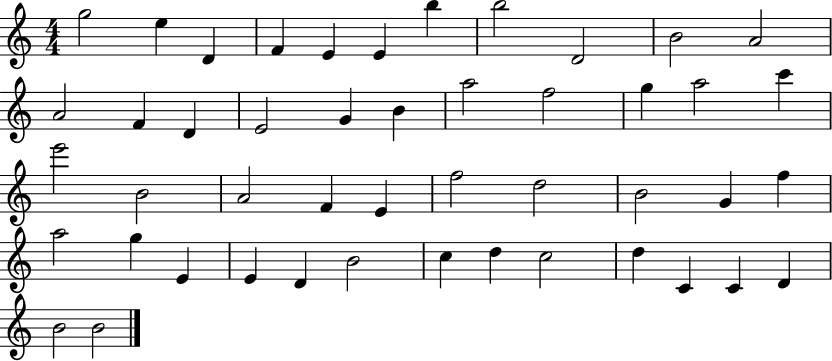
{
  \clef treble
  \numericTimeSignature
  \time 4/4
  \key c \major
  g''2 e''4 d'4 | f'4 e'4 e'4 b''4 | b''2 d'2 | b'2 a'2 | \break a'2 f'4 d'4 | e'2 g'4 b'4 | a''2 f''2 | g''4 a''2 c'''4 | \break e'''2 b'2 | a'2 f'4 e'4 | f''2 d''2 | b'2 g'4 f''4 | \break a''2 g''4 e'4 | e'4 d'4 b'2 | c''4 d''4 c''2 | d''4 c'4 c'4 d'4 | \break b'2 b'2 | \bar "|."
}